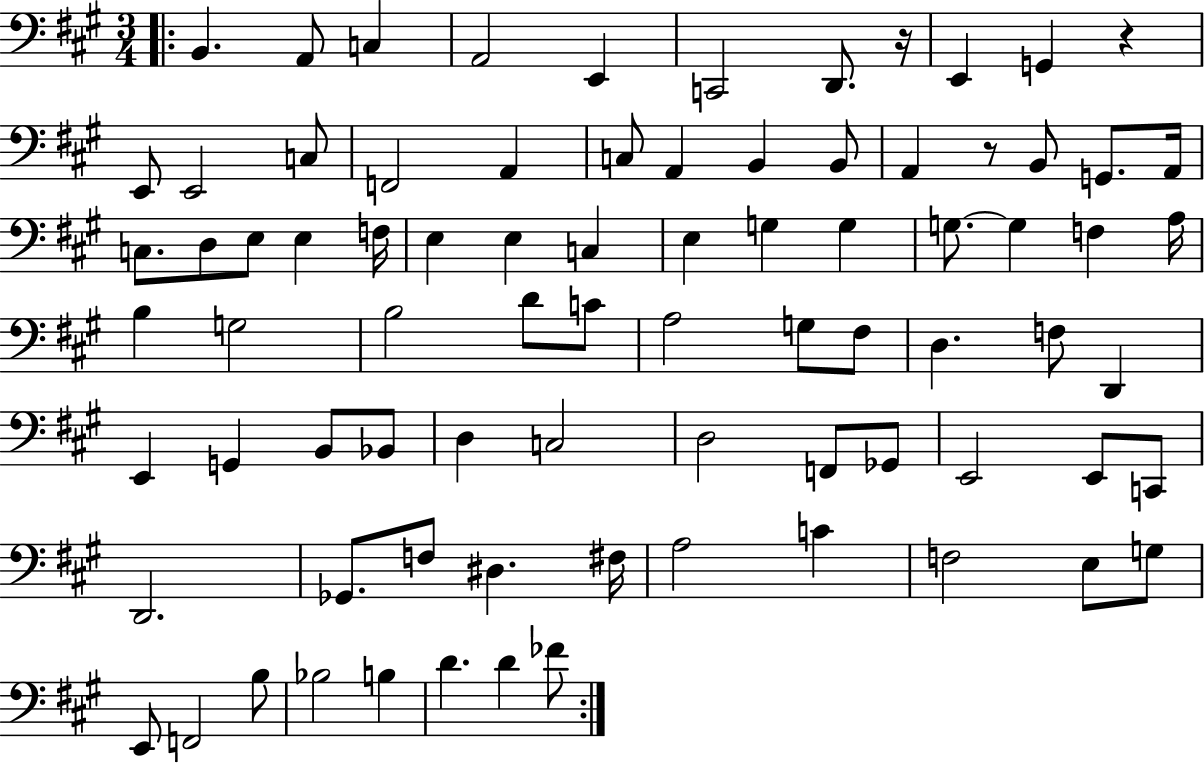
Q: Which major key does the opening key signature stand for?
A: A major